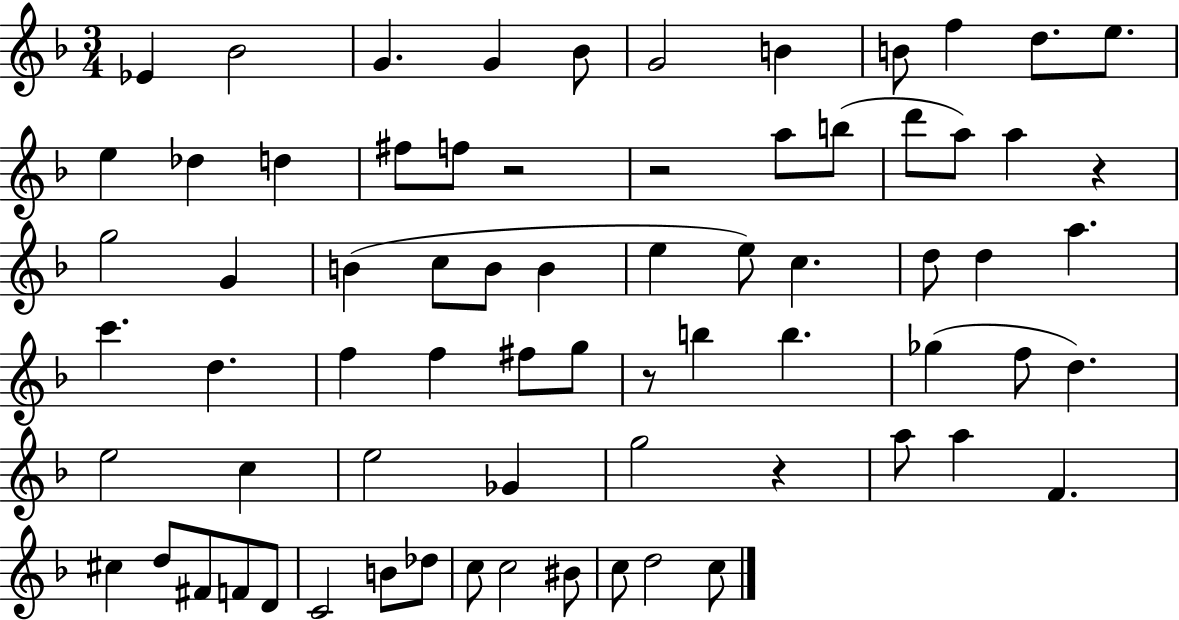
X:1
T:
M:3/4
L:1/8
K:F
_E2 B4 | G3 G2 B | G4 =B2 | =B f2 d3/2 e3/2 |
e2 _d2 =d2 | ^f =f z4 | z4 a (=b | d' a) a2 z2 |
g4 G2 | (=B2 c =B =B2 | e2 e) c3 | d d2 a3 |
c'3 d3 | f2 f2 ^f g | z =b2 =b3 | (_g2 f d3) |
e4 c2 | e4 _G2 | g4 z2 | a a2 F3 |
^c2 d ^F =F D | C4 =B _d | c c4 ^B | c d4 c |]